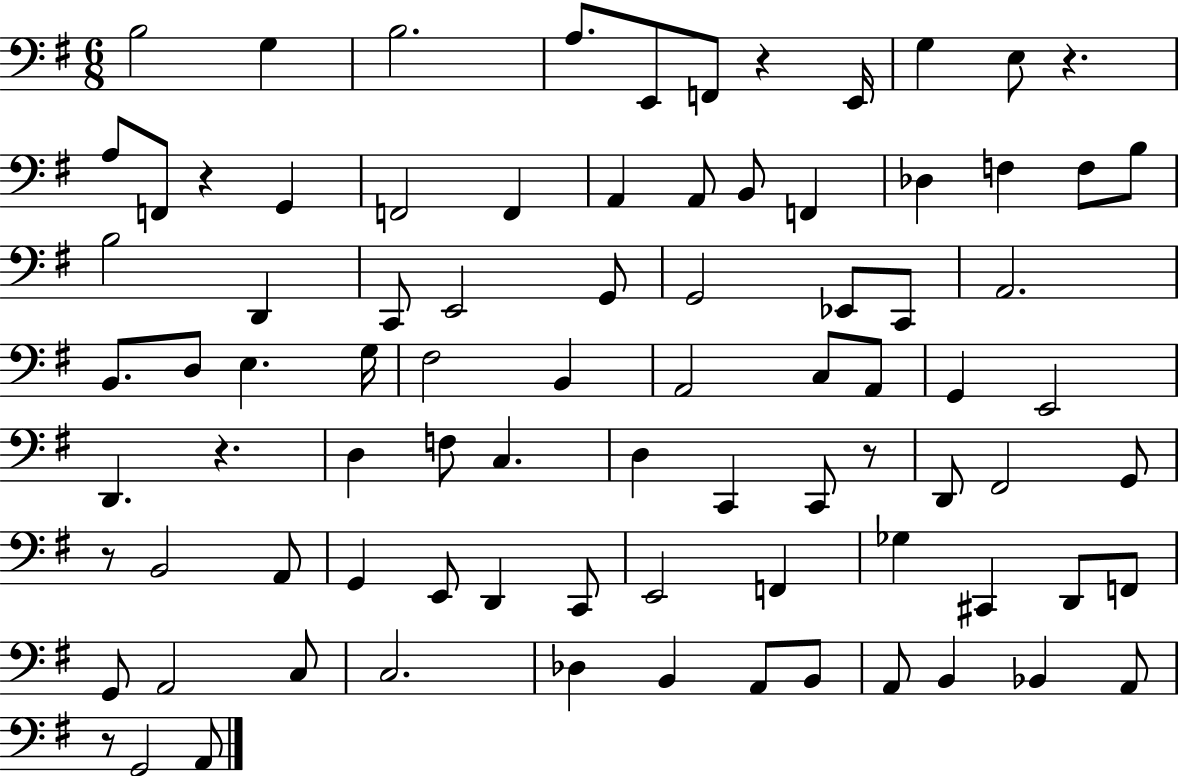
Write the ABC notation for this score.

X:1
T:
M:6/8
L:1/8
K:G clef=bass
B,4 G,2 | B,6 | A,3/2 E,, =F,, z2 E,,/2 | G,2 E, z3 |
A, =F,, z2 G,,2 | =F,,4 =F,,2 | A,,2 A,, B,, =F,,2 | _D,2 =F,2 =F, B, |
B,4 D,,2 | C,, E,,4 G,, | G,,4 _E,, C,, | A,,6 |
B,,3/2 D, E,3 G,/2 | F,4 B,,2 | A,,4 C, A,, | G,,2 E,,4 |
D,,3 z3 | D,2 =F, C,3 | D,2 C,,2 C,, z | D,, F,,4 G,, |
z B,,4 A,, | G,,2 E,, D,,2 C,, | E,,4 =F,,2 | _G,2 ^C,,2 D,, =F,, |
G,, A,,4 C, | C,6 | _D,2 B,,2 A,, B,, | A,, B,,2 _B,,2 A,, |
z G,,4 A,, |]